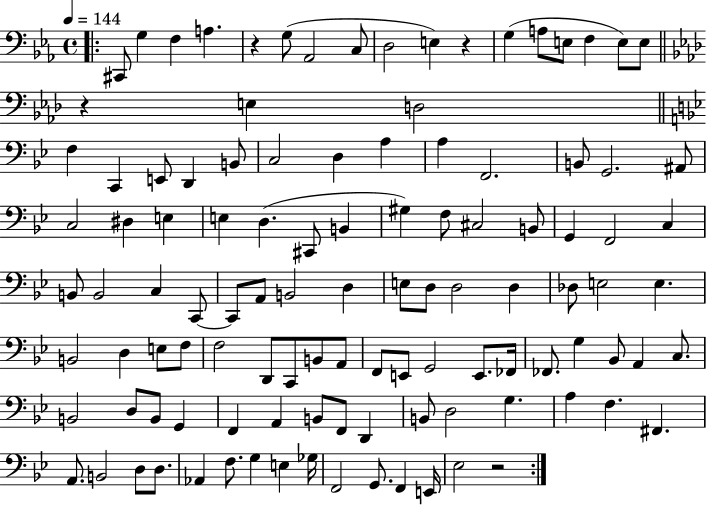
X:1
T:
M:C
L:1/8
Q:1/4=144
K:Eb clef=bass
|: ^C,, G,2 F,2 =A,3 | z2 (G, A,,4 C, | D,4 =E,2) z2 | (G,2 =A, =E, F,2 =E,) =E, ||
K:Ab clef=bass
z2 =E,2 =D,4 ||
K:Bb clef=bass
F,2 C,,2 =E,, D,,2 =B,, | C,4 D,2 A,2 | A,2 F,,6 | =B,, G,,6 ^A,, |
C,4 ^D,2 =E,2 | =E,2 (D,3 ^C,, =B,,2 | ^G,2) F, ^C,4 =B,, | G,,2 F,,4 C,2 |
=B,, =B,,4 C,2 C,,- | C,, A,, =B,,4 D,2 | =E, D, D,4 D,2 | _D, =E,4 =E,3 |
=B,,4 D,2 =E, F, | F,4 D,, C,, =B,, A,, | F,, =E,, G,,4 =E,,3/2 _F,,/2 | _F,,3/2 G,2 B,, A,,2 C,3/2 |
=B,,4 D, =B,, G,,2 | F,,2 A,,2 =B,, F,, D,,2 | =B,, D,4 G,3 | A,2 F,3 ^F,,3 |
A,,3/2 =B,,4 D, D,3/2 | _A,,2 F,3/2 G,2 =E,2 _G,/2 | F,,4 G,,3/2 F,,2 =E,,/2 | E,4 z4 :|